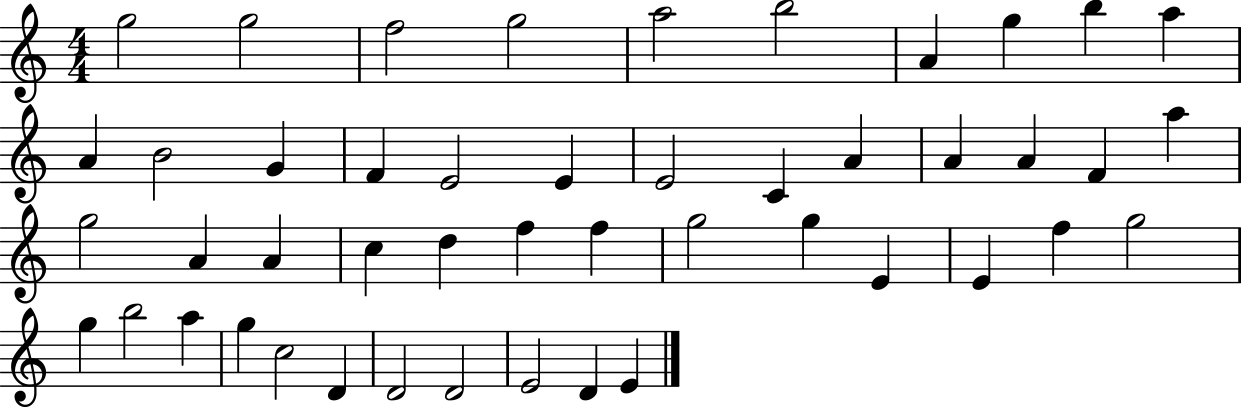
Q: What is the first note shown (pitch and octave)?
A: G5